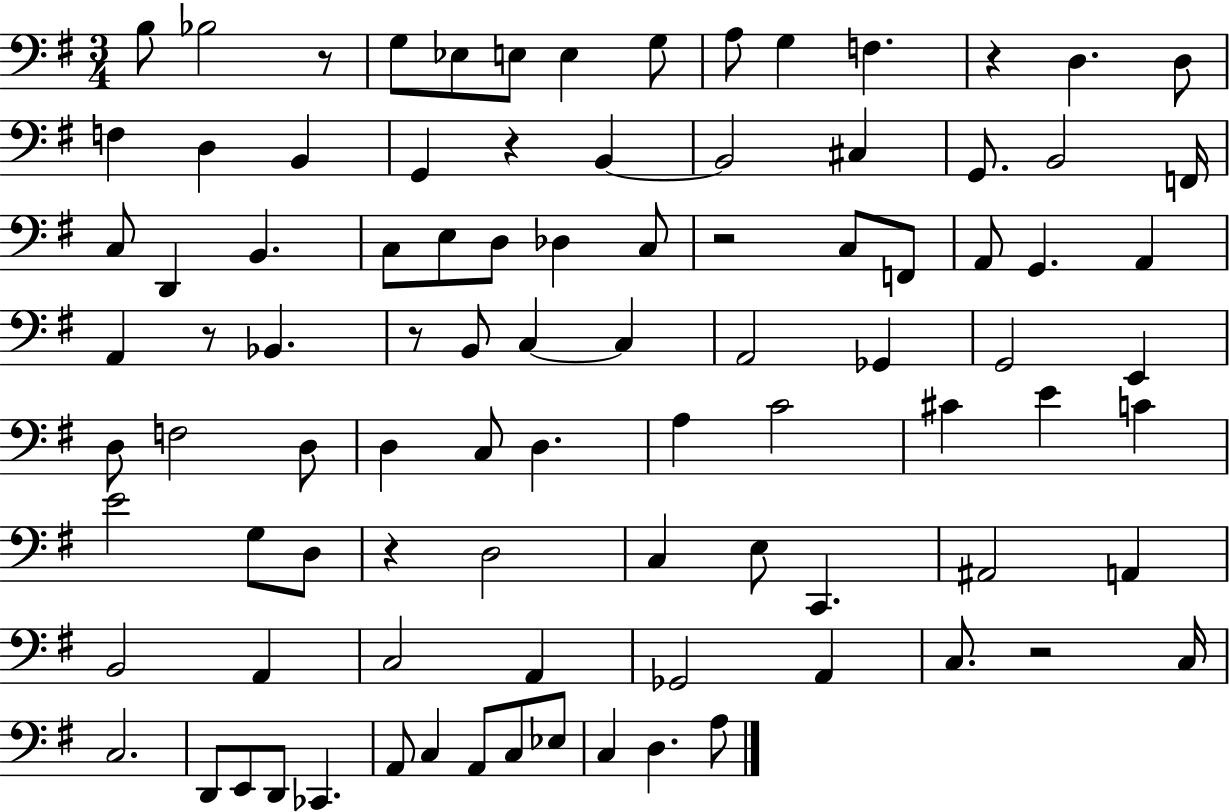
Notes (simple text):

B3/e Bb3/h R/e G3/e Eb3/e E3/e E3/q G3/e A3/e G3/q F3/q. R/q D3/q. D3/e F3/q D3/q B2/q G2/q R/q B2/q B2/h C#3/q G2/e. B2/h F2/s C3/e D2/q B2/q. C3/e E3/e D3/e Db3/q C3/e R/h C3/e F2/e A2/e G2/q. A2/q A2/q R/e Bb2/q. R/e B2/e C3/q C3/q A2/h Gb2/q G2/h E2/q D3/e F3/h D3/e D3/q C3/e D3/q. A3/q C4/h C#4/q E4/q C4/q E4/h G3/e D3/e R/q D3/h C3/q E3/e C2/q. A#2/h A2/q B2/h A2/q C3/h A2/q Gb2/h A2/q C3/e. R/h C3/s C3/h. D2/e E2/e D2/e Cb2/q. A2/e C3/q A2/e C3/e Eb3/e C3/q D3/q. A3/e